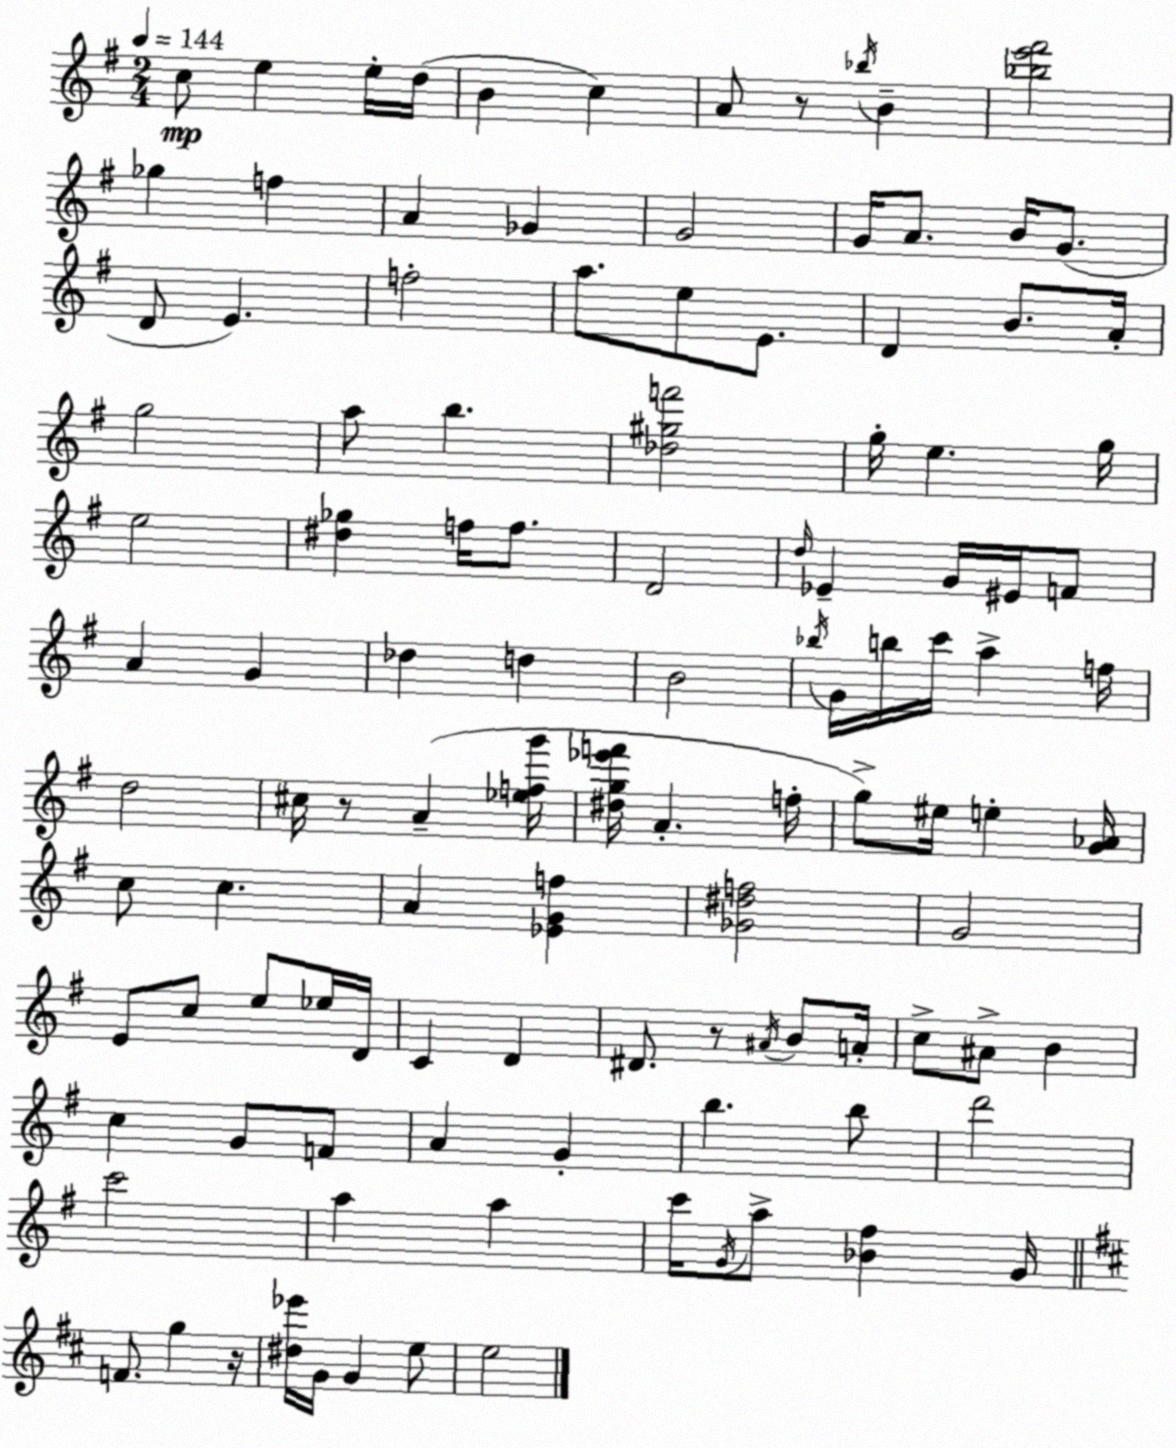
X:1
T:
M:2/4
L:1/8
Q:1/4=144
K:G
!mp!c e2 .e/2 (d/2 | B2 c2) | A z {/_b/2} !tenuto!=B2 | [_be'f']4 |
_g2 =f2 | A2 _G2 | G4 | G/2 A3/2 B/2 (G3/2 |
D E3) | .=f4 | a3/2 e E3/2 | D2 B3/2 .A/2 |
g4 | a b3 | [_d^g=f']4 | .g/2 e3 g/2 |
e4 | [^d_g]2 =f/2 =f3/2 | D4 | {d/2} !tenuto!_E2 G/2 ^E/2 =F |
A2 G2 | _d2 =d2 | B4 | {/_b/2} G/2 =b/2 c'/2 !accent!a2 =f/2 |
d4 | ^c/2 z (!tenuto!A2 [_e=fg']/2 | [^dg_e'=f']/2 .A3 .=f/2 | !accent!g) ^e/2 .=e2 [G_A]/2 |
c c3 | A2 [_EG=f]2 | [_G^d=f]4 | G4 |
E c e _e/2 D/2 | C2 D2 | ^D3/2 z {/^A/2} B .=A/2 | !accent!c !accent!^A B2 |
c2 G =F | A2 .G2 | b3 b | d'4 |
c'4 | a2 a2 | c'/2 {/G/2} !accent!a [_Bf]2 G/2 ||
K:D
=F3/2 g2 z/2 | [^d_e']/2 G/2 G2 =e | e4 |]